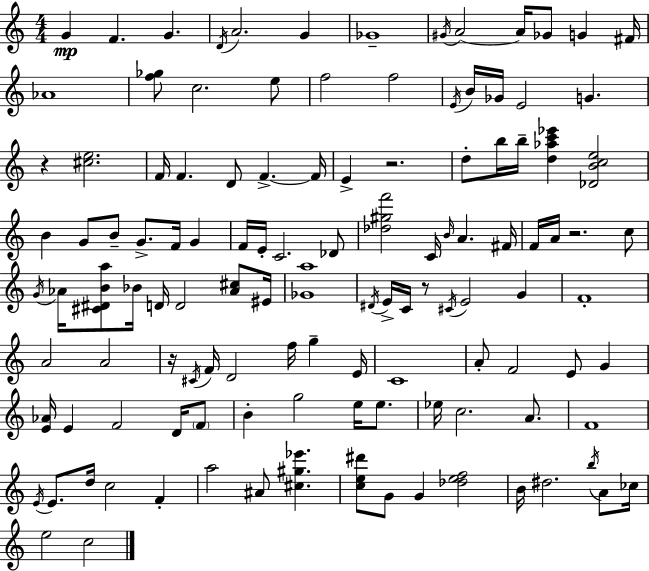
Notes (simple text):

G4/q F4/q. G4/q. {D4/s} A4/h. G4/q Gb4/w {G#4/s} A4/h A4/s Gb4/e G4/q F#4/s Ab4/w [F5,Gb5]/e C5/h. E5/e F5/h F5/h {E4/s} B4/s Gb4/s E4/h G4/q. R/q [C#5,E5]/h. F4/s F4/q. D4/e F4/q. F4/s E4/q R/h. D5/e B5/s B5/s [D5,Ab5,C6,Eb6]/q [Db4,B4,C5,E5]/h B4/q G4/e B4/e G4/e. F4/s G4/q F4/s E4/s C4/h. Db4/e [Db5,G#5,F6]/h C4/s {B4/s} A4/q. F#4/s F4/s A4/s R/h. C5/e {G4/s} Ab4/s [C#4,D#4,B4,A5]/e Bb4/s D4/s D4/h [Ab4,C#5]/e E#4/s [Gb4,A5]/w {D#4/s} E4/s C4/s R/e {C#4/s} E4/h G4/q F4/w A4/h A4/h R/s {C#4/s} F4/s D4/h F5/s G5/q E4/s C4/w A4/e F4/h E4/e G4/q [E4,Ab4]/s E4/q F4/h D4/s F4/e B4/q G5/h E5/s E5/e. Eb5/s C5/h. A4/e. F4/w {E4/s} E4/e. D5/s C5/h F4/q A5/h A#4/e [C#5,G#5,Eb6]/q. [C5,E5,D#6]/e G4/e G4/q [Db5,E5,F5]/h B4/s D#5/h. {B5/s} A4/e Cb5/s E5/h C5/h